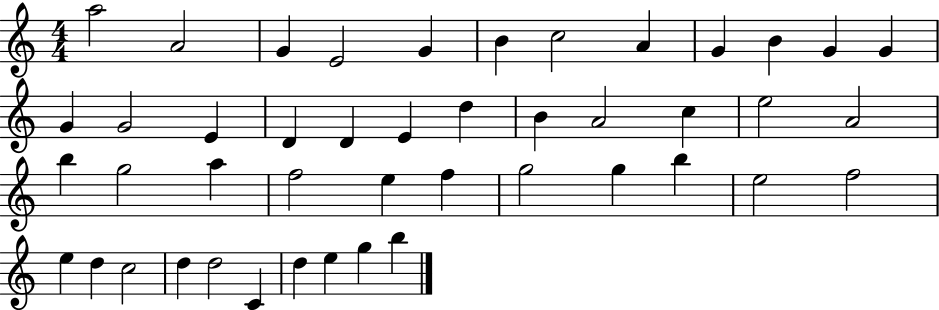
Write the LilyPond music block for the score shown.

{
  \clef treble
  \numericTimeSignature
  \time 4/4
  \key c \major
  a''2 a'2 | g'4 e'2 g'4 | b'4 c''2 a'4 | g'4 b'4 g'4 g'4 | \break g'4 g'2 e'4 | d'4 d'4 e'4 d''4 | b'4 a'2 c''4 | e''2 a'2 | \break b''4 g''2 a''4 | f''2 e''4 f''4 | g''2 g''4 b''4 | e''2 f''2 | \break e''4 d''4 c''2 | d''4 d''2 c'4 | d''4 e''4 g''4 b''4 | \bar "|."
}